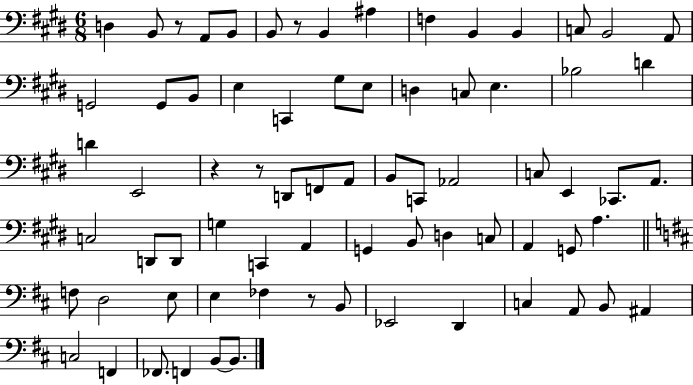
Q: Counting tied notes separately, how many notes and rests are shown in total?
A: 73